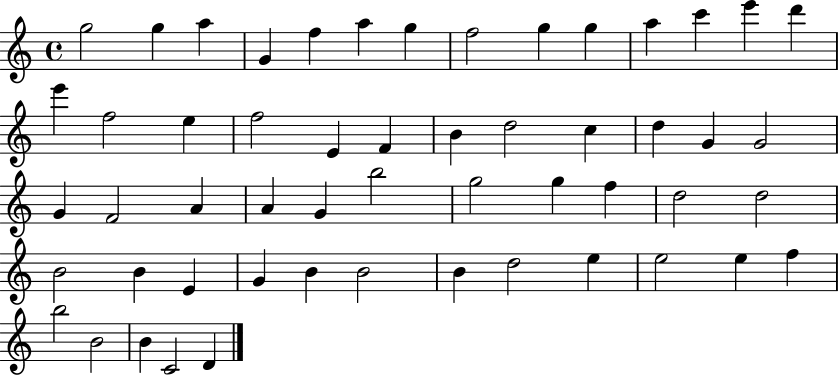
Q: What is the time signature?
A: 4/4